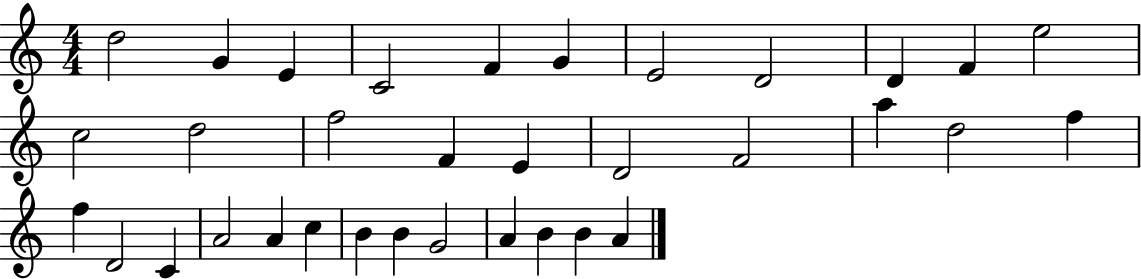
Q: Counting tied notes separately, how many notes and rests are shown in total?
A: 34